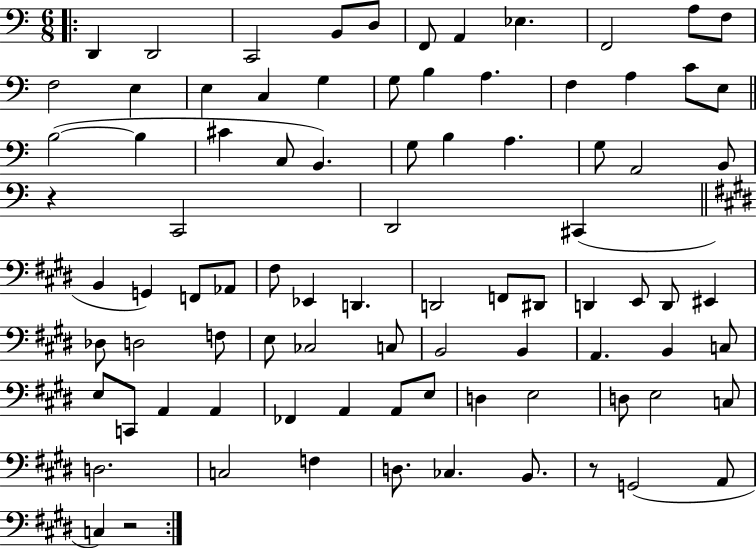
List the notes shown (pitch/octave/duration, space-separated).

D2/q D2/h C2/h B2/e D3/e F2/e A2/q Eb3/q. F2/h A3/e F3/e F3/h E3/q E3/q C3/q G3/q G3/e B3/q A3/q. F3/q A3/q C4/e E3/e B3/h B3/q C#4/q C3/e B2/q. G3/e B3/q A3/q. G3/e A2/h B2/e R/q C2/h D2/h C#2/q B2/q G2/q F2/e Ab2/e F#3/e Eb2/q D2/q. D2/h F2/e D#2/e D2/q E2/e D2/e E#2/q Db3/e D3/h F3/e E3/e Cb3/h C3/e B2/h B2/q A2/q. B2/q C3/e E3/e C2/e A2/q A2/q Fb2/q A2/q A2/e E3/e D3/q E3/h D3/e E3/h C3/e D3/h. C3/h F3/q D3/e. Cb3/q. B2/e. R/e G2/h A2/e C3/q R/h